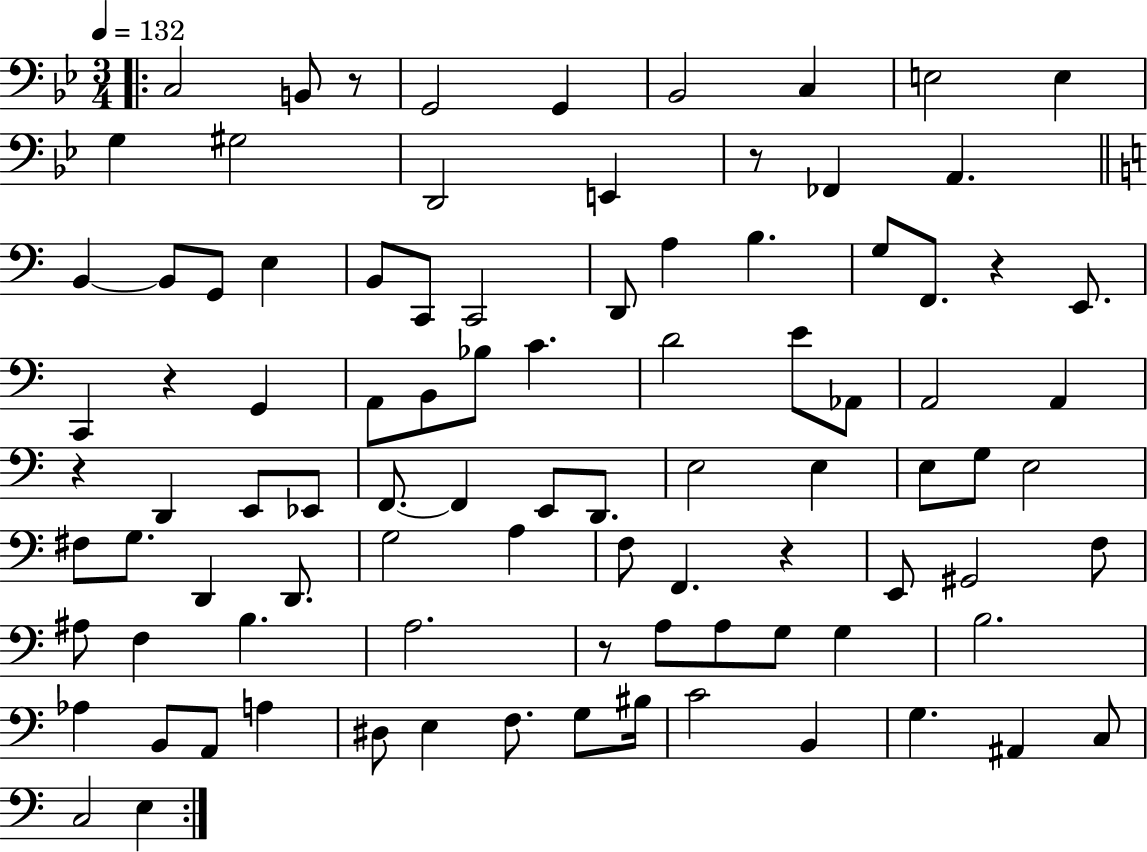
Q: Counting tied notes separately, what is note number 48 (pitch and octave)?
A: E3